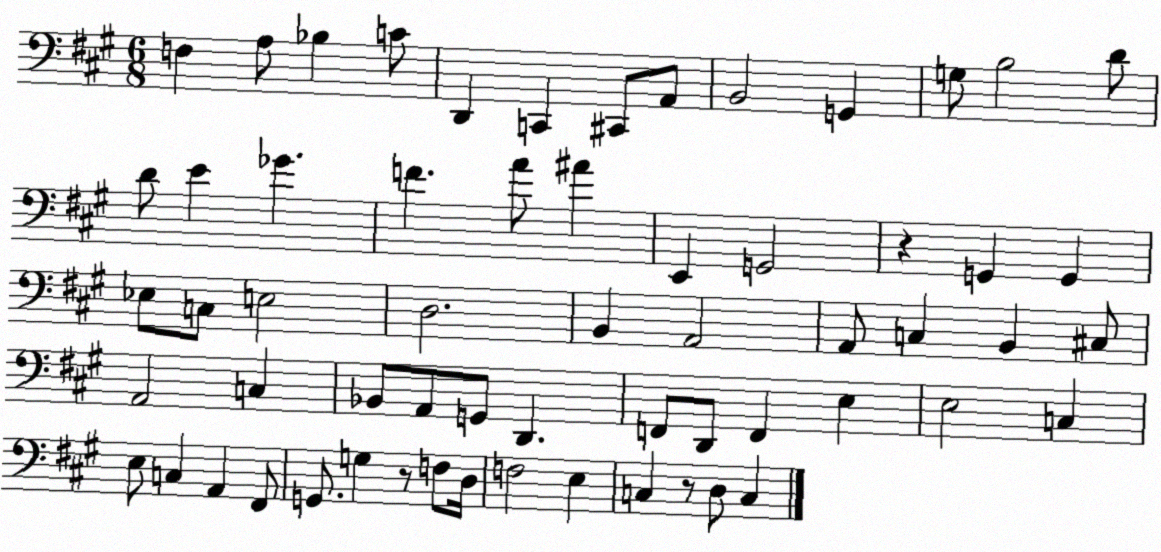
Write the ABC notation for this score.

X:1
T:
M:6/8
L:1/8
K:A clef=bass
=F,2 A, _B,2 =C | D,,2 =C,,2 ^C,, A,, | B,,4 =G,,2 | =G, B,4 D |
D E2 _G3 | =F3 A ^A2 | E,,2 =G,,4 | z2 =G,,2 =G,,2 |
_E, =C, =E,4 | D,6 | B,,2 A,,4 | A,, =C,2 B,,2 ^C, |
A,,4 =C,2 | _B,, A,, =G,, D,,3 | =F,, D,, =F,,2 E,2 | E,4 =C,2 |
E, =C,2 A,,2 F,, | =G,,3/2 =G,2 z =F, D,/2 | =F,4 E,2 | =C,2 z D, =C,2 |]